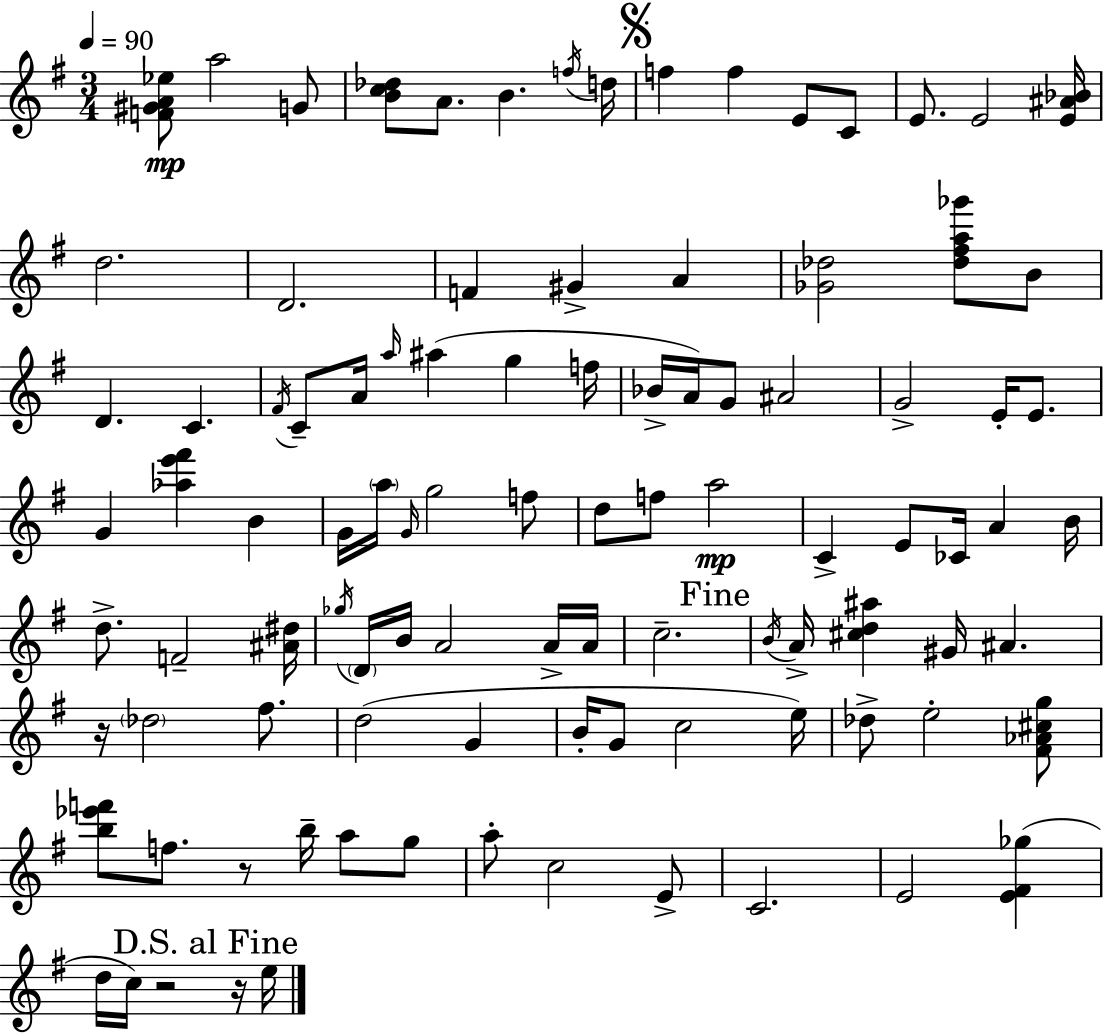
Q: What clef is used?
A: treble